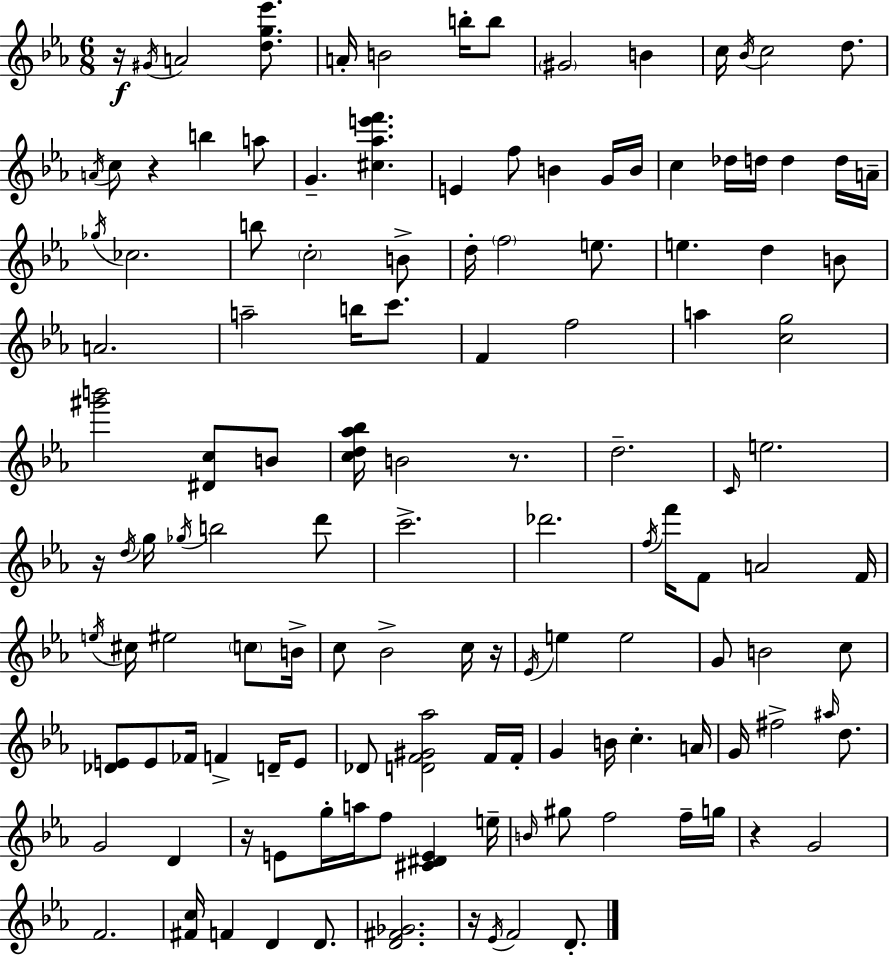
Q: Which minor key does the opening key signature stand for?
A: C minor